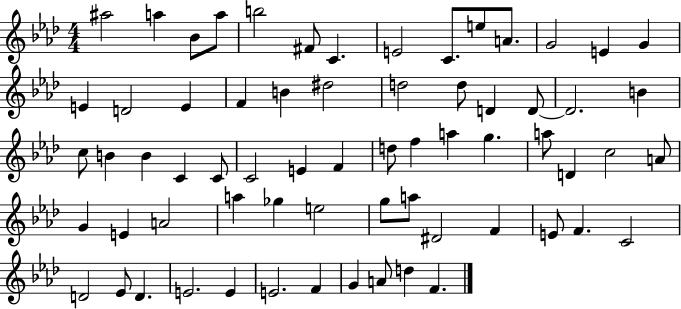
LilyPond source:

{
  \clef treble
  \numericTimeSignature
  \time 4/4
  \key aes \major
  ais''2 a''4 bes'8 a''8 | b''2 fis'8 c'4. | e'2 c'8. e''8 a'8. | g'2 e'4 g'4 | \break e'4 d'2 e'4 | f'4 b'4 dis''2 | d''2 d''8 d'4 d'8~ | d'2. b'4 | \break c''8 b'4 b'4 c'4 c'8 | c'2 e'4 f'4 | d''8 f''4 a''4 g''4. | a''8 d'4 c''2 a'8 | \break g'4 e'4 a'2 | a''4 ges''4 e''2 | g''8 a''8 dis'2 f'4 | e'8 f'4. c'2 | \break d'2 ees'8 d'4. | e'2. e'4 | e'2. f'4 | g'4 a'8 d''4 f'4. | \break \bar "|."
}